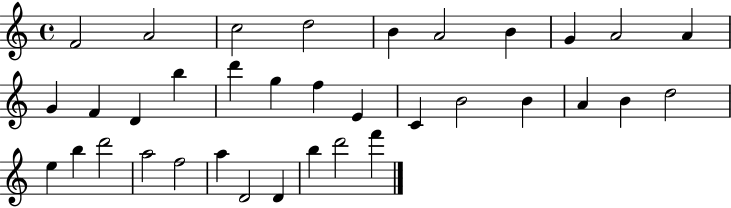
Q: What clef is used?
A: treble